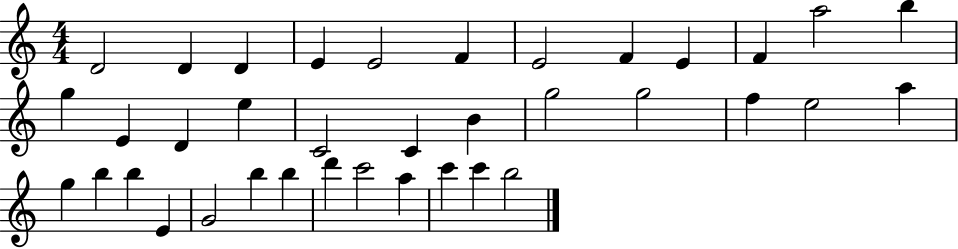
D4/h D4/q D4/q E4/q E4/h F4/q E4/h F4/q E4/q F4/q A5/h B5/q G5/q E4/q D4/q E5/q C4/h C4/q B4/q G5/h G5/h F5/q E5/h A5/q G5/q B5/q B5/q E4/q G4/h B5/q B5/q D6/q C6/h A5/q C6/q C6/q B5/h